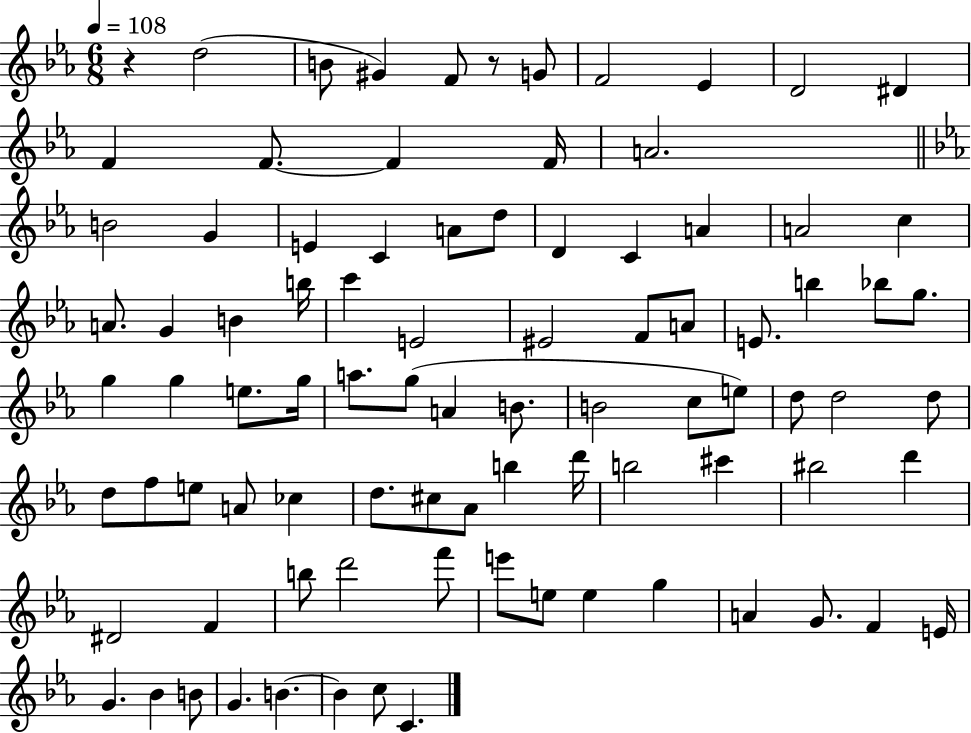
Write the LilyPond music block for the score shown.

{
  \clef treble
  \numericTimeSignature
  \time 6/8
  \key ees \major
  \tempo 4 = 108
  r4 d''2( | b'8 gis'4) f'8 r8 g'8 | f'2 ees'4 | d'2 dis'4 | \break f'4 f'8.~ f'4 f'16 | a'2. | \bar "||" \break \key ees \major b'2 g'4 | e'4 c'4 a'8 d''8 | d'4 c'4 a'4 | a'2 c''4 | \break a'8. g'4 b'4 b''16 | c'''4 e'2 | eis'2 f'8 a'8 | e'8. b''4 bes''8 g''8. | \break g''4 g''4 e''8. g''16 | a''8. g''8( a'4 b'8. | b'2 c''8 e''8) | d''8 d''2 d''8 | \break d''8 f''8 e''8 a'8 ces''4 | d''8. cis''8 aes'8 b''4 d'''16 | b''2 cis'''4 | bis''2 d'''4 | \break dis'2 f'4 | b''8 d'''2 f'''8 | e'''8 e''8 e''4 g''4 | a'4 g'8. f'4 e'16 | \break g'4. bes'4 b'8 | g'4. b'4.~ | b'4 c''8 c'4. | \bar "|."
}